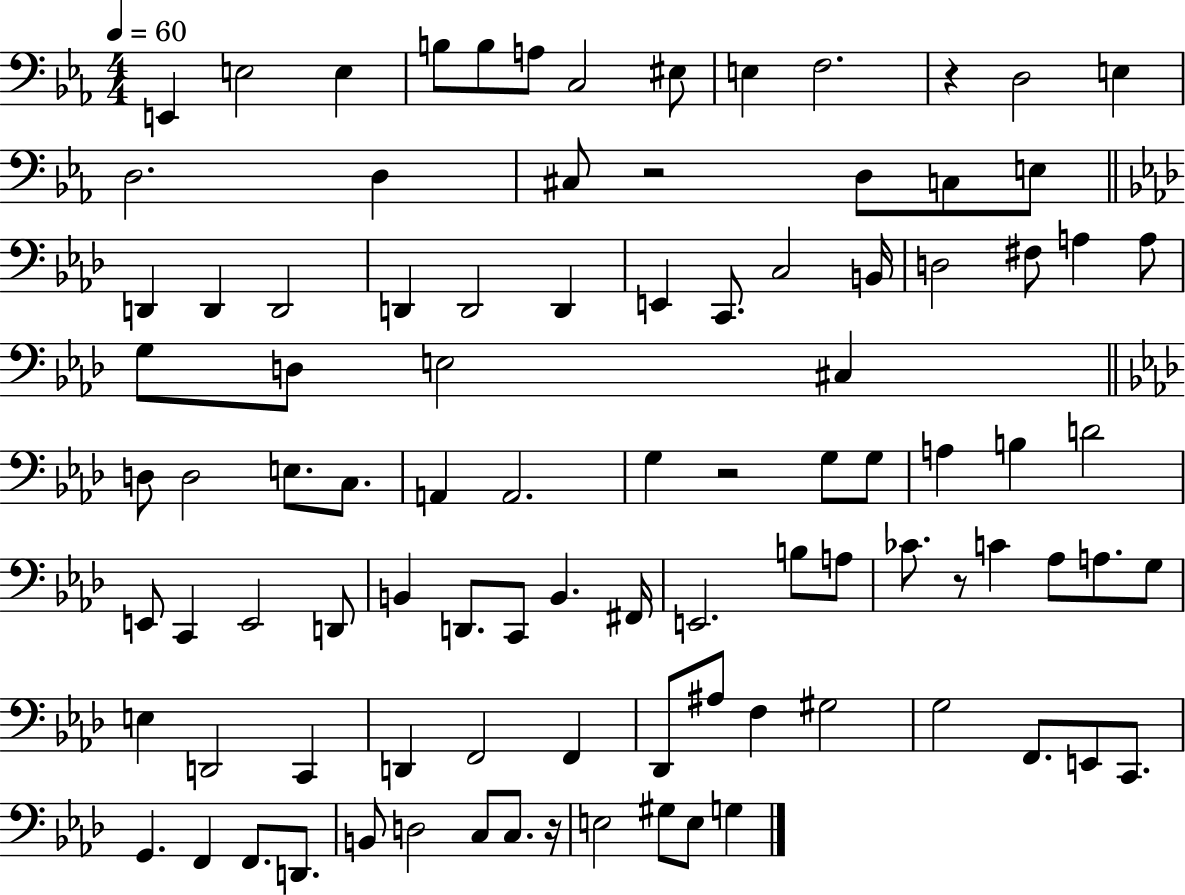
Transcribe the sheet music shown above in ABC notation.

X:1
T:
M:4/4
L:1/8
Q:1/4=60
K:Eb clef=bass
=E,,2 =E,4 =E,2 | =B, =B, =A, C,4 ^E, | =E,2 F,6 | z2 D,4 =E,2 |
D,6 D,2 | ^C, z4 D, =C, =E, ||
K:Ab clef=bass
=D,,2 =D,,2 =D,,4 | =D,,2 =D,,4 =D,,2 | =E,,2 C,,3/2 C,4 =B,,/2 | =D,4 ^F, =A,2 =A, |
G, =D, =E,4 ^C,2 ||
K:Ab clef=bass
=D, =D,4 =E,3/2 C,3/2 | =A,,2 =A,,6 | G,2 z4 G, G, | =A,2 =B,2 =D4 |
=E,, C,,2 =E,,4 =D,, | =B,,2 =D,,3/2 C,, =B,,3 ^F,,/2 | =E,,6 =B, =A, | _C3/2 z =C2 A, =A,3/2 G, |
=E,2 =D,,4 C,,2 | =D,,2 F,,4 F,,2 | D,, ^A, F,2 ^G,4 | G,4 F,,3/2 =E,, C,,3/2 |
G,,3 F,,2 F,,3/2 =D,,3/2 | =B,, =D,4 C, C,3/2 z/2 | =E,4 ^G, =E, =G,2 |]